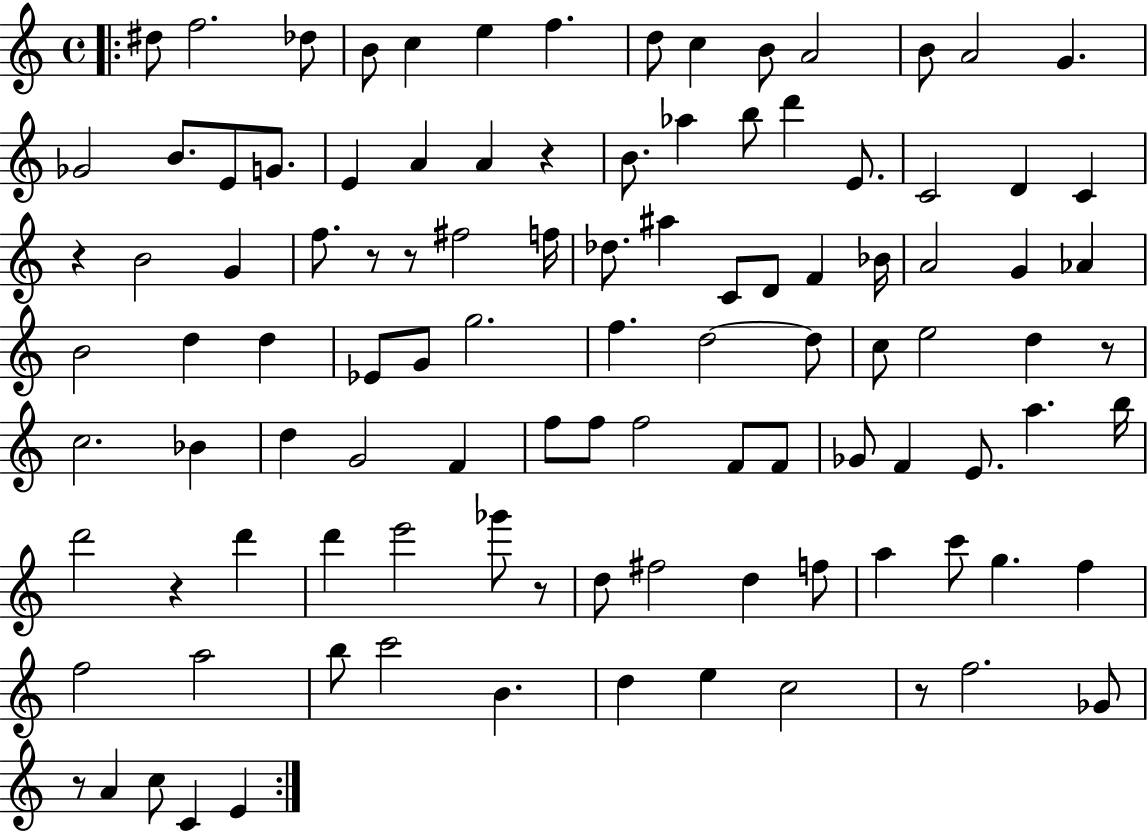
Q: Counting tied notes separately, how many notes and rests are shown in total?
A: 106